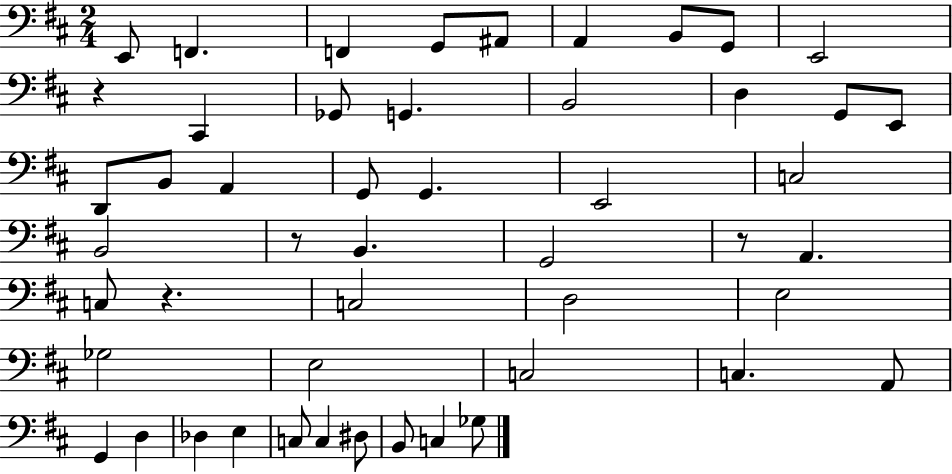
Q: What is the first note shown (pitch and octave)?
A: E2